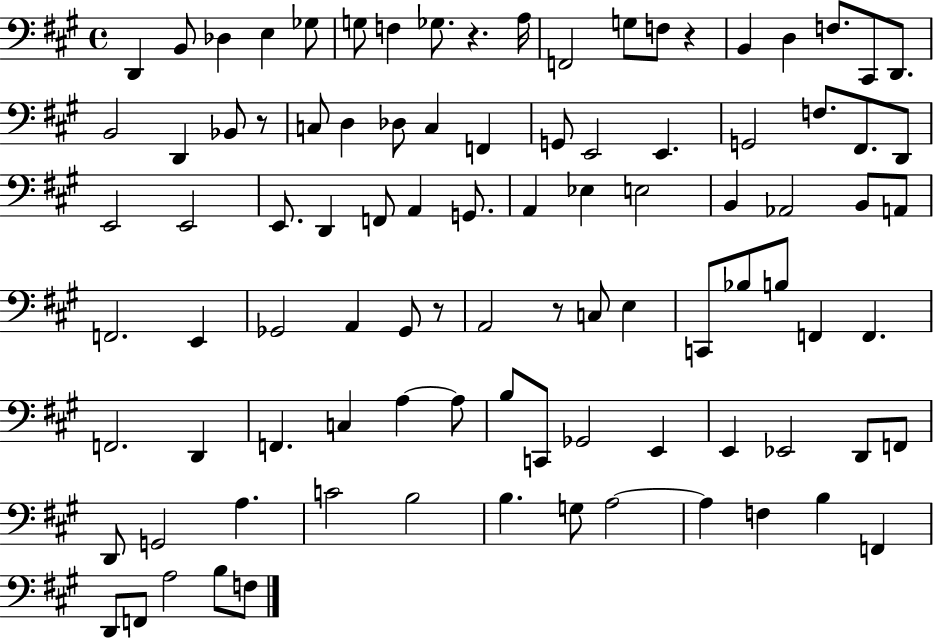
{
  \clef bass
  \time 4/4
  \defaultTimeSignature
  \key a \major
  d,4 b,8 des4 e4 ges8 | g8 f4 ges8. r4. a16 | f,2 g8 f8 r4 | b,4 d4 f8. cis,8 d,8. | \break b,2 d,4 bes,8 r8 | c8 d4 des8 c4 f,4 | g,8 e,2 e,4. | g,2 f8. fis,8. d,8 | \break e,2 e,2 | e,8. d,4 f,8 a,4 g,8. | a,4 ees4 e2 | b,4 aes,2 b,8 a,8 | \break f,2. e,4 | ges,2 a,4 ges,8 r8 | a,2 r8 c8 e4 | c,8 bes8 b8 f,4 f,4. | \break f,2. d,4 | f,4. c4 a4~ a8 | b8 c,8 ges,2 e,4 | e,4 ees,2 d,8 f,8 | \break d,8 g,2 a4. | c'2 b2 | b4. g8 a2~ | a4 f4 b4 f,4 | \break d,8 f,8 a2 b8 f8 | \bar "|."
}